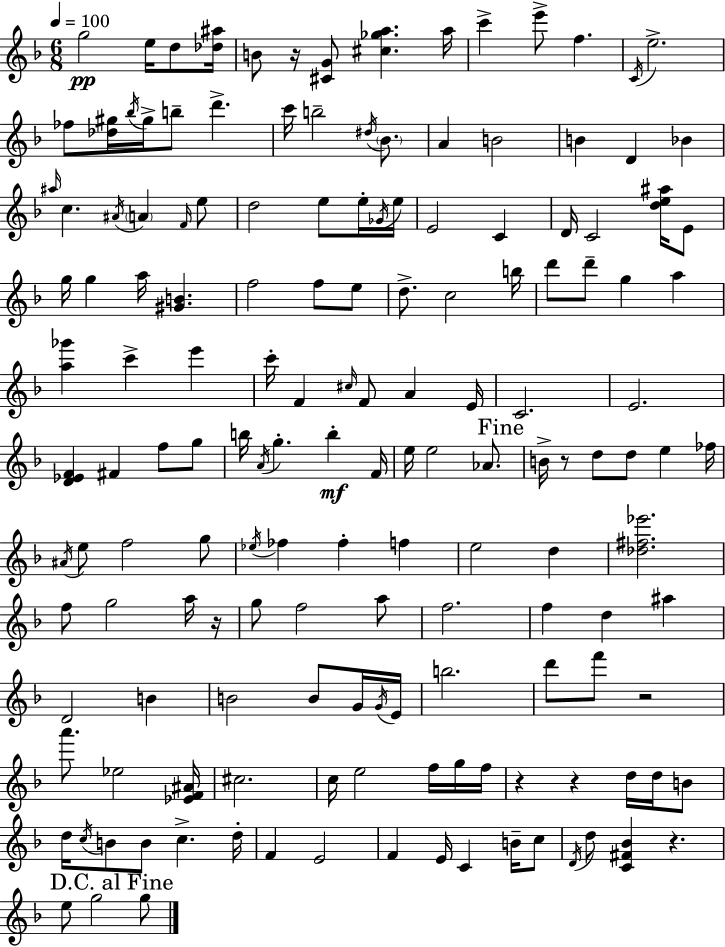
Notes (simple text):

G5/h E5/s D5/e [Db5,A#5]/s B4/e R/s [C#4,G4]/e [C#5,Gb5,A5]/q. A5/s C6/q E6/e F5/q. {C4/s} E5/h. Fb5/e [Db5,G#5]/s {Bb5/s} G#5/s B5/e D6/q. C6/s B5/h {D#5/s} Bb4/e. A4/q B4/h B4/q D4/q Bb4/q {A#5/s} C5/q. {A#4/s} A4/q {F4/s} E5/e D5/h E5/e E5/s {Gb4/s} E5/s E4/h C4/q D4/s C4/h [D5,E5,A#5]/s E4/e G5/s G5/q A5/s [G#4,B4]/q. F5/h F5/e E5/e D5/e. C5/h B5/s D6/e D6/e G5/q A5/q [A5,Gb6]/q C6/q E6/q C6/s F4/q {C#5/s} F4/e A4/q E4/s C4/h. E4/h. [D4,Eb4,F4]/q F#4/q F5/e G5/e B5/s {A4/s} G5/q. B5/q F4/s E5/s E5/h Ab4/e. B4/s R/e D5/e D5/e E5/q Fb5/s {A#4/s} E5/e F5/h G5/e {Eb5/s} Fb5/q Fb5/q F5/q E5/h D5/q [Db5,F#5,Eb6]/h. F5/e G5/h A5/s R/s G5/e F5/h A5/e F5/h. F5/q D5/q A#5/q D4/h B4/q B4/h B4/e G4/s {G4/s} E4/s B5/h. D6/e F6/e R/h A6/e. Eb5/h [Eb4,F4,A#4]/s C#5/h. C5/s E5/h F5/s G5/s F5/s R/q R/q D5/s D5/s B4/e D5/s {C5/s} B4/e B4/e C5/q. D5/s F4/q E4/h F4/q E4/s C4/q B4/s C5/e {D4/s} D5/e [C4,F#4,Bb4]/q R/q. E5/e G5/h G5/e